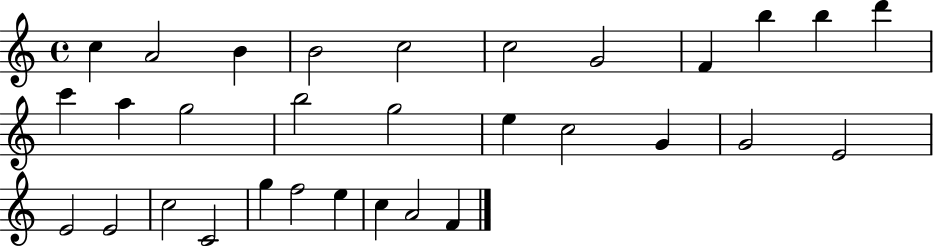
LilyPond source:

{
  \clef treble
  \time 4/4
  \defaultTimeSignature
  \key c \major
  c''4 a'2 b'4 | b'2 c''2 | c''2 g'2 | f'4 b''4 b''4 d'''4 | \break c'''4 a''4 g''2 | b''2 g''2 | e''4 c''2 g'4 | g'2 e'2 | \break e'2 e'2 | c''2 c'2 | g''4 f''2 e''4 | c''4 a'2 f'4 | \break \bar "|."
}